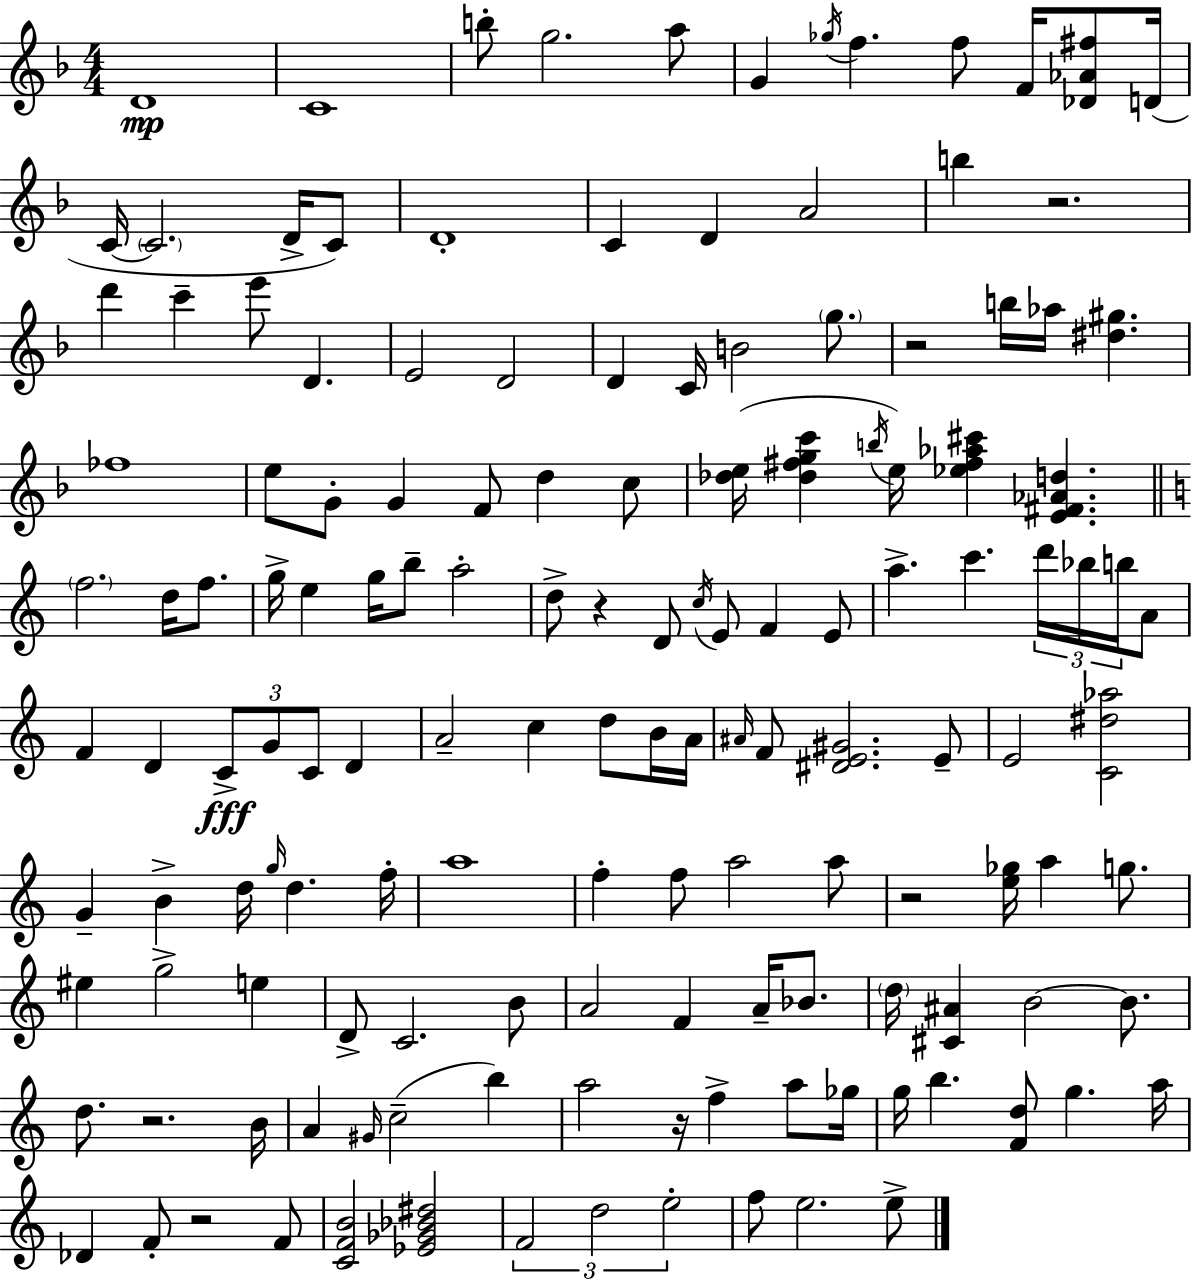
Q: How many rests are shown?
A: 7